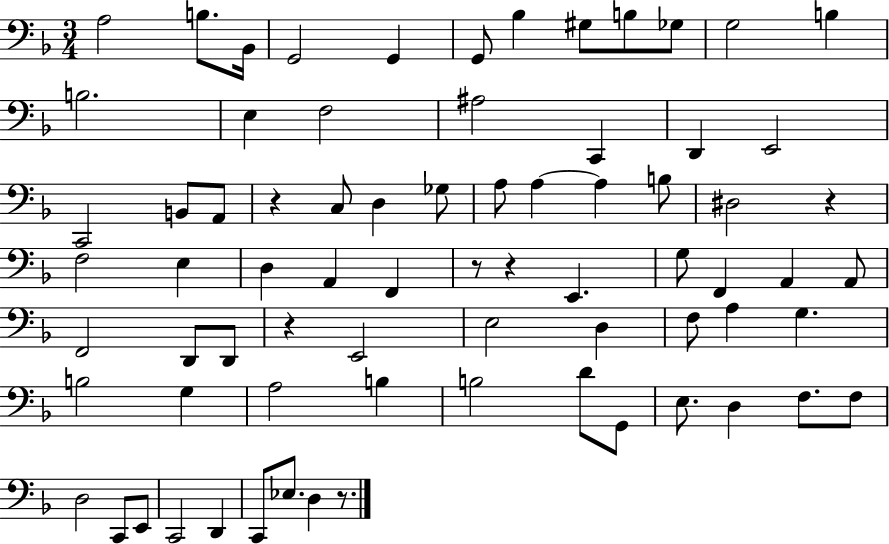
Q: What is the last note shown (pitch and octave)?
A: D3